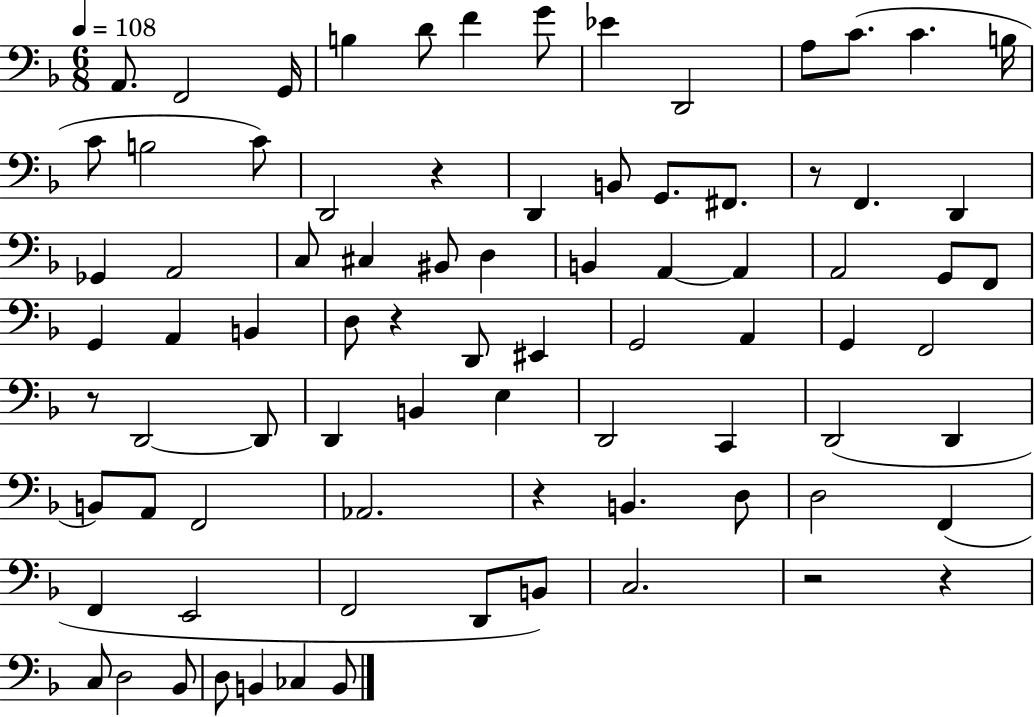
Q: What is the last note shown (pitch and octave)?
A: B2